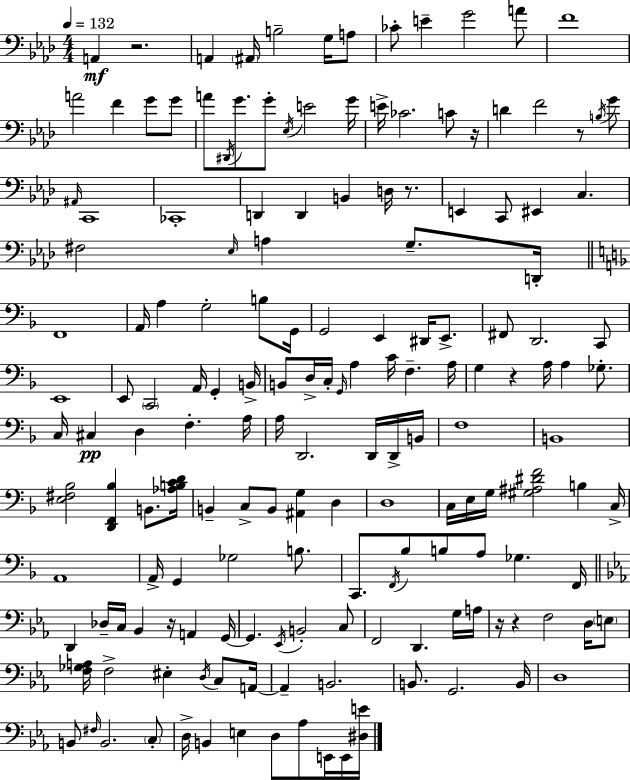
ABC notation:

X:1
T:
M:4/4
L:1/8
Q:1/4=132
K:Ab clef=bass
!mf!=A,,2 z6 | =A,,2 ^A,,/2 !tenuto!=B,4 G,/2 =A, | ._C !tenuto!=E2 G4 =A | F8 |
=A4 F2 G G | =A {/^D,,/2} G3/2 .G {/E,/2} =E4 G/2 | !accent!=E/2 _C6 =C z/2 | =D2 F4 z {/=B,/2} G |
{^A,,/2} C,,8 | ._C,,8 | =D,,2 =D,,2 =B,,2 =D,/2 z3/2 | =E,,2 C,, ^E,,2 C,3 |
^F,4 {E,/2} =A,2 !tenuto!G,3/2 .=D,,/2 ||
K:Dm clef=bass
F,,8 | A,,/2 A,2 .G,4 =B, G,,/2 | G,,4 E,,2 ^D,,/2 !accent!E,,3/2 | ^F,, D,,6 C,, |
E,,8 | E,, C,,4 A,,/2 .G,,2 !accent!=B,,/2 | =B,, !accent!D,/2 .C,/2 {G,,/2} A,2 C/2 !tenuto!F,3 A,/2 | G,2 z2 A,/2 A,2 ._G,3/2 |
C,/2 !pp!^C,2 D,2 .F,3 A,/2 | A,/2 D,,6 D,,/2 !accent!D,,/2 =B,,/2 | F,8 | =B,,8 |
[E,^F,B,]4 [D,,=F,,B,]2 =B,,3/2 [_A,=B,CD]/2 | !tenuto!=B,,2 !accent!C, =B,, [^A,,G,]2 D,2 | D,8 | C,/2 E,/2 G,/2 [^G,^A,^DF]4 =B,2 !accent!C,/2 |
A,,8 | !accent!A,,/2 G,,2 _G,4 =B,3/2 | C,,3/2 {/F,,/2} B, =B, A, _G,3 F,,/2 ||
K:Cm clef=bass
D,,2 !tenuto!_D,/2 C,/2 B,,2 z/2 =A,,2 G,,/2- | G,,3 {/E,,/2} .=B,,4 C, | F,,4 D,,3 G,/2 =A,/2 | z/2 z2 F,4 D,/2 =E, |
[F,_G,=A,]/2 !accent!F,4 .^E,2 {/D,/2} C, =A,,/2- | !tenuto!=A,,2 =B,,6 | =B,,3/2 G,,6 =B,,/2 | D,8 |
=B,, {^F,/2} =B,,6 .C, | !accent!D,/2 =B,,2 =E,2 D, A, =E,,/2 =E,,/2 [^D,=E]/2 |]